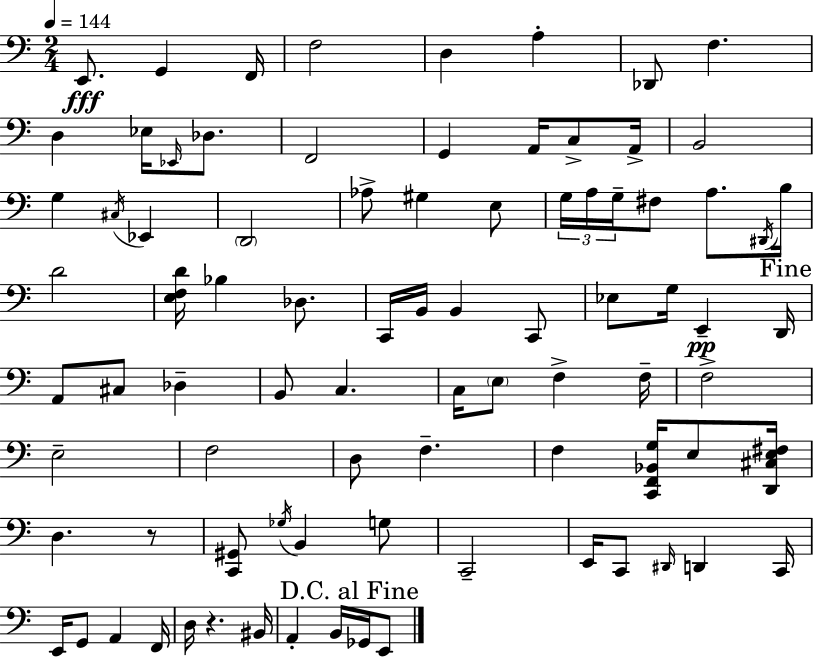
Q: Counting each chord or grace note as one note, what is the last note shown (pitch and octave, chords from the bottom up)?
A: E2